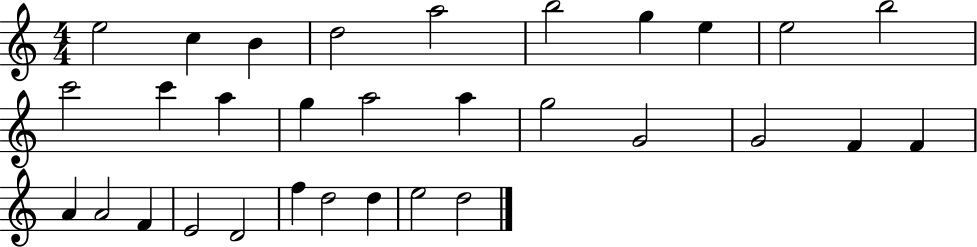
E5/h C5/q B4/q D5/h A5/h B5/h G5/q E5/q E5/h B5/h C6/h C6/q A5/q G5/q A5/h A5/q G5/h G4/h G4/h F4/q F4/q A4/q A4/h F4/q E4/h D4/h F5/q D5/h D5/q E5/h D5/h